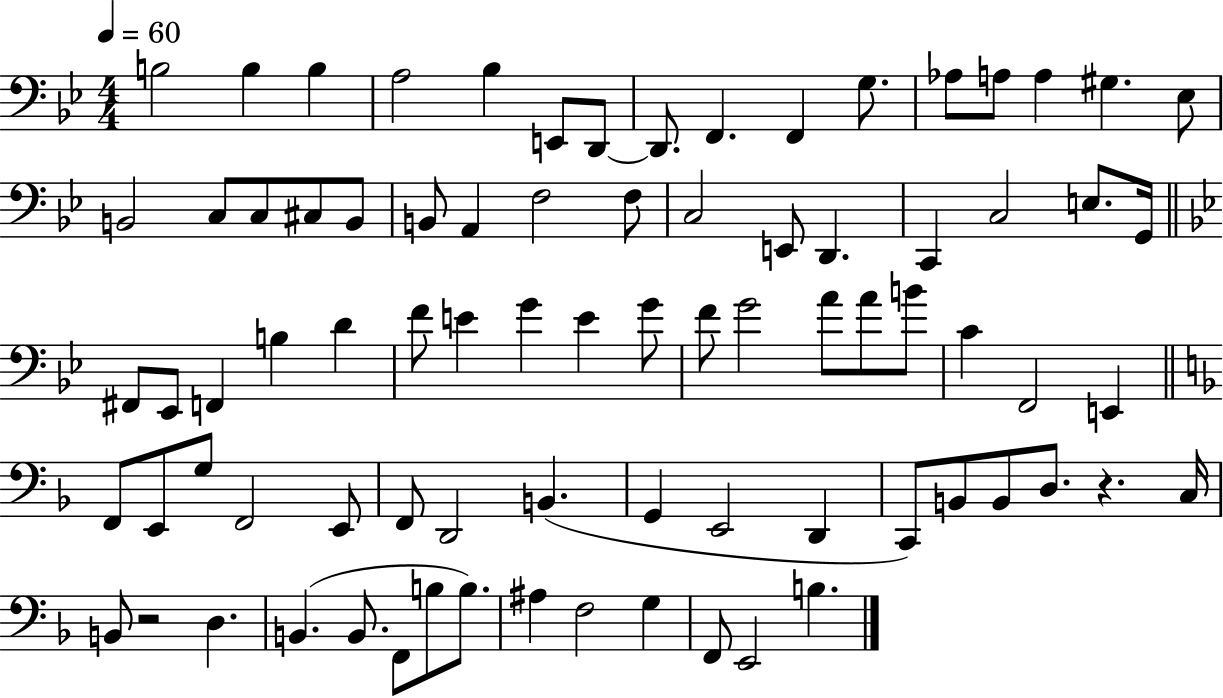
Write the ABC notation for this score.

X:1
T:
M:4/4
L:1/8
Q:1/4=60
K:Bb clef=bass
=B,4 =B,2 =B,2 | A,4 B,2 =E,, D,,- | D,,3/2 F,,3 F,,2 G,3/2 | _A, =A, =A,2 ^G,3 E, |
=B,,4 C, C, ^C, =B,, | =B,, A,,2 F,4 F, | C,4 =E,, D,,3 | C,,2 C,4 =E,3/2 G,,/2 ||
K:Bb clef=bass
^F,, E,, =F,,2 =B,2 D2 | F =E2 G2 =E2 G | F G4 A A =B | C2 F,,4 =E,,2 ||
K:Dm clef=bass
F,, E,, G, F,,4 E,, | F,, D,,4 (=B,,3 | G,,2 E,,4 D,,2 | C,,) =B,, =B,, D,3/2 z3 C,/2 |
=B,, z4 D,3 | (=B,,3 =B,,3/2 F,, =B, =B,3/2) | ^A,2 F,4 G,2 | F,, E,,4 =B,3 |]